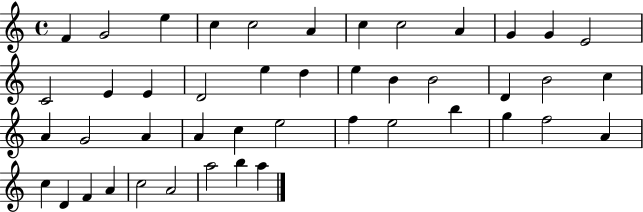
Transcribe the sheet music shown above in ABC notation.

X:1
T:
M:C
L:1/8
K:C
F2 G4 e2 | c2 c4 A2 | c2 c4 A2 | G2 G2 E4 |
C4 E2 E2 | D4 e2 d2 | e2 B2 B4 | D2 B4 c2 |
A2 G4 A2 | A2 c2 e4 | f2 e4 b2 | g2 f4 A2 |
c2 D2 F2 A2 | c4 A4 | a4 b2 a2 |]